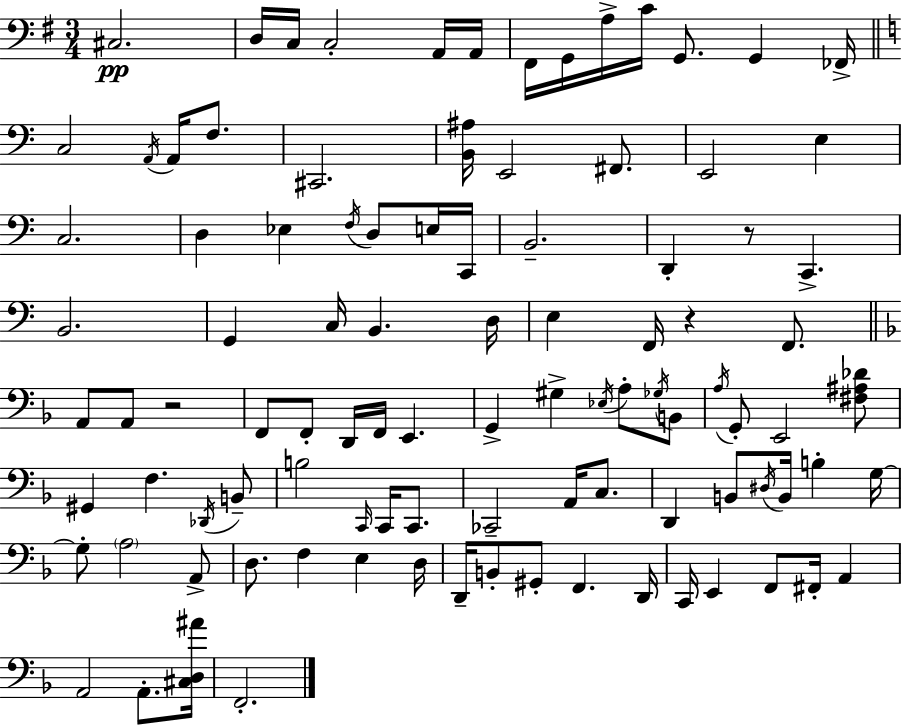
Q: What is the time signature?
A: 3/4